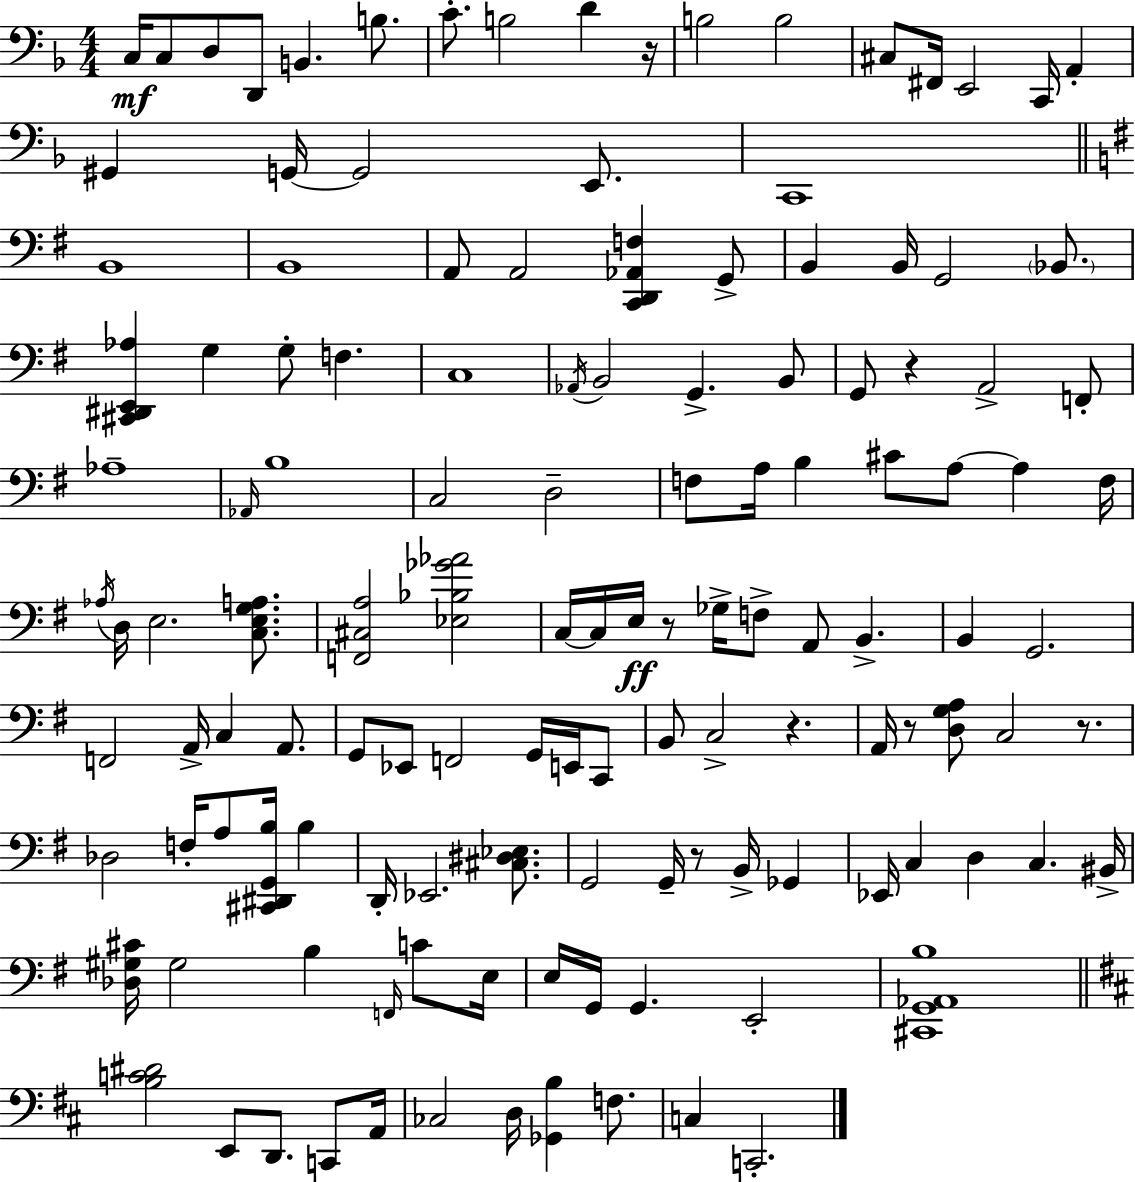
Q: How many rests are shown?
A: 7